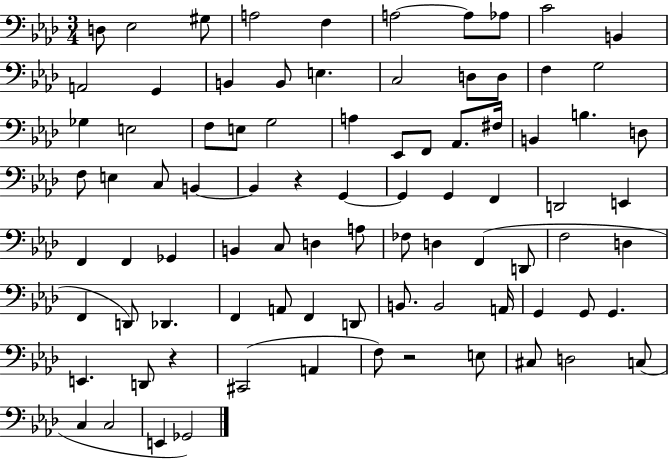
{
  \clef bass
  \numericTimeSignature
  \time 3/4
  \key aes \major
  d8 ees2 gis8 | a2 f4 | a2~ a8 aes8 | c'2 b,4 | \break a,2 g,4 | b,4 b,8 e4. | c2 d8 d8 | f4 g2 | \break ges4 e2 | f8 e8 g2 | a4 ees,8 f,8 aes,8. fis16 | b,4 b4. d8 | \break f8 e4 c8 b,4~ | b,4 r4 g,4~ | g,4 g,4 f,4 | d,2 e,4 | \break f,4 f,4 ges,4 | b,4 c8 d4 a8 | fes8 d4 f,4( d,8 | f2 d4 | \break f,4 d,8) des,4. | f,4 a,8 f,4 d,8 | b,8. b,2 a,16 | g,4 g,8 g,4. | \break e,4. d,8 r4 | cis,2( a,4 | f8) r2 e8 | cis8 d2 c8( | \break c4 c2 | e,4 ges,2) | \bar "|."
}